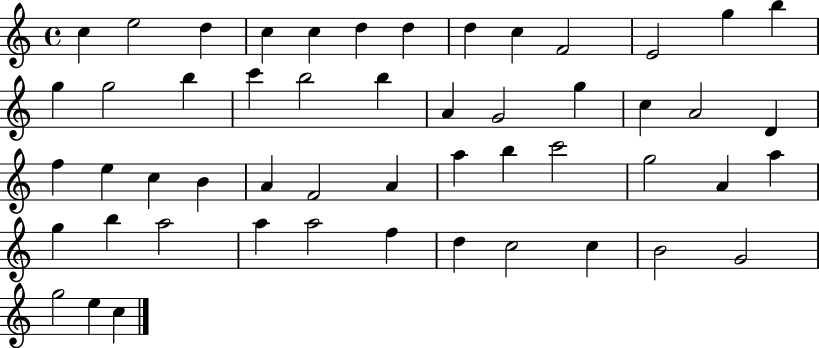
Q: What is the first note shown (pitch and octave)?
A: C5